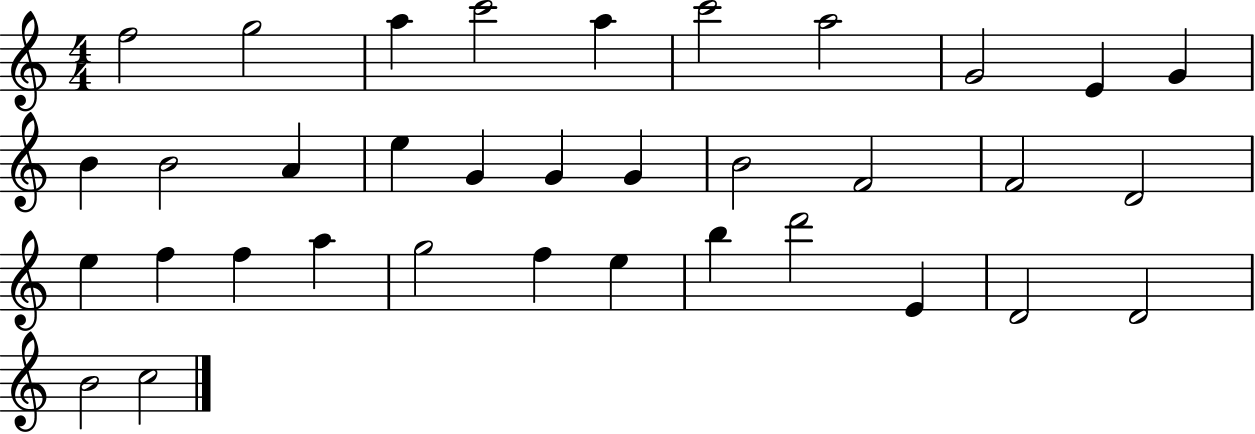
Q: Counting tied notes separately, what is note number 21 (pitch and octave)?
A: D4